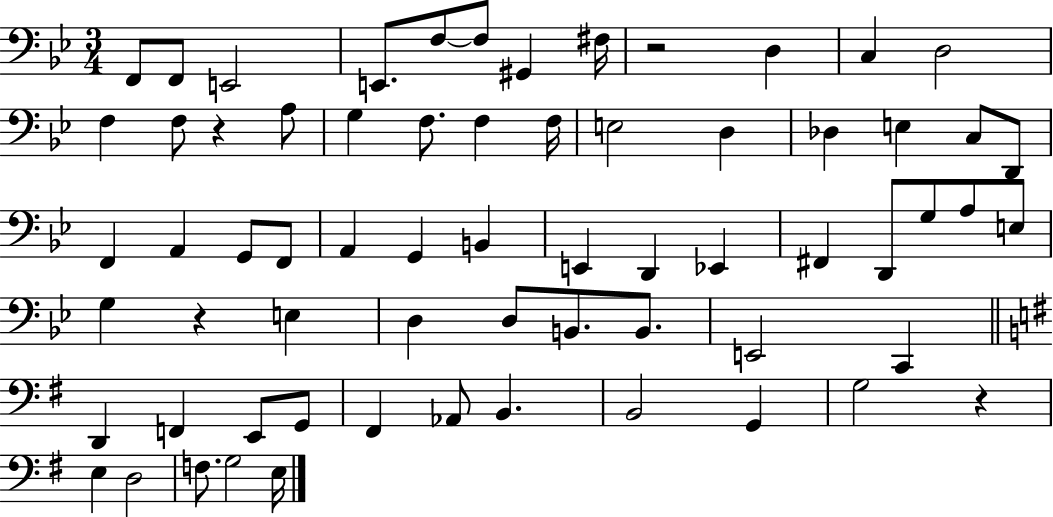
F2/e F2/e E2/h E2/e. F3/e F3/e G#2/q F#3/s R/h D3/q C3/q D3/h F3/q F3/e R/q A3/e G3/q F3/e. F3/q F3/s E3/h D3/q Db3/q E3/q C3/e D2/e F2/q A2/q G2/e F2/e A2/q G2/q B2/q E2/q D2/q Eb2/q F#2/q D2/e G3/e A3/e E3/e G3/q R/q E3/q D3/q D3/e B2/e. B2/e. E2/h C2/q D2/q F2/q E2/e G2/e F#2/q Ab2/e B2/q. B2/h G2/q G3/h R/q E3/q D3/h F3/e. G3/h E3/s